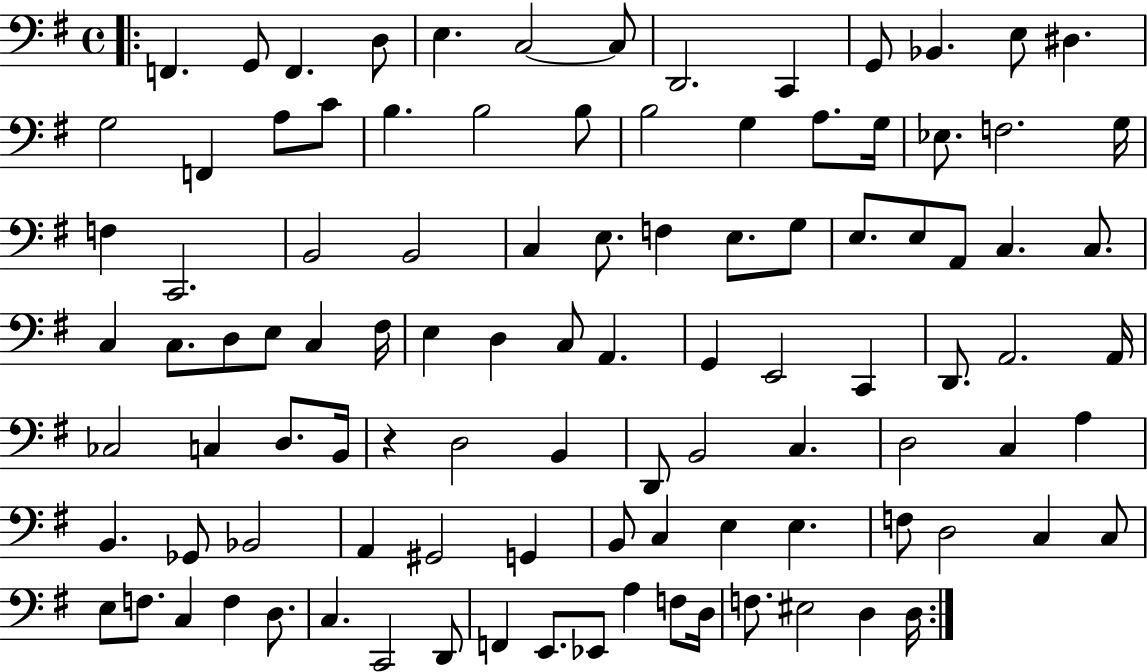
{
  \clef bass
  \time 4/4
  \defaultTimeSignature
  \key g \major
  \repeat volta 2 { \bar ".|:" f,4. g,8 f,4. d8 | e4. c2~ c8 | d,2. c,4 | g,8 bes,4. e8 dis4. | \break g2 f,4 a8 c'8 | b4. b2 b8 | b2 g4 a8. g16 | ees8. f2. g16 | \break f4 c,2. | b,2 b,2 | c4 e8. f4 e8. g8 | e8. e8 a,8 c4. c8. | \break c4 c8. d8 e8 c4 fis16 | e4 d4 c8 a,4. | g,4 e,2 c,4 | d,8. a,2. a,16 | \break ces2 c4 d8. b,16 | r4 d2 b,4 | d,8 b,2 c4. | d2 c4 a4 | \break b,4. ges,8 bes,2 | a,4 gis,2 g,4 | b,8 c4 e4 e4. | f8 d2 c4 c8 | \break e8 f8. c4 f4 d8. | c4. c,2 d,8 | f,4 e,8. ees,8 a4 f8 d16 | f8. eis2 d4 d16 | \break }
}